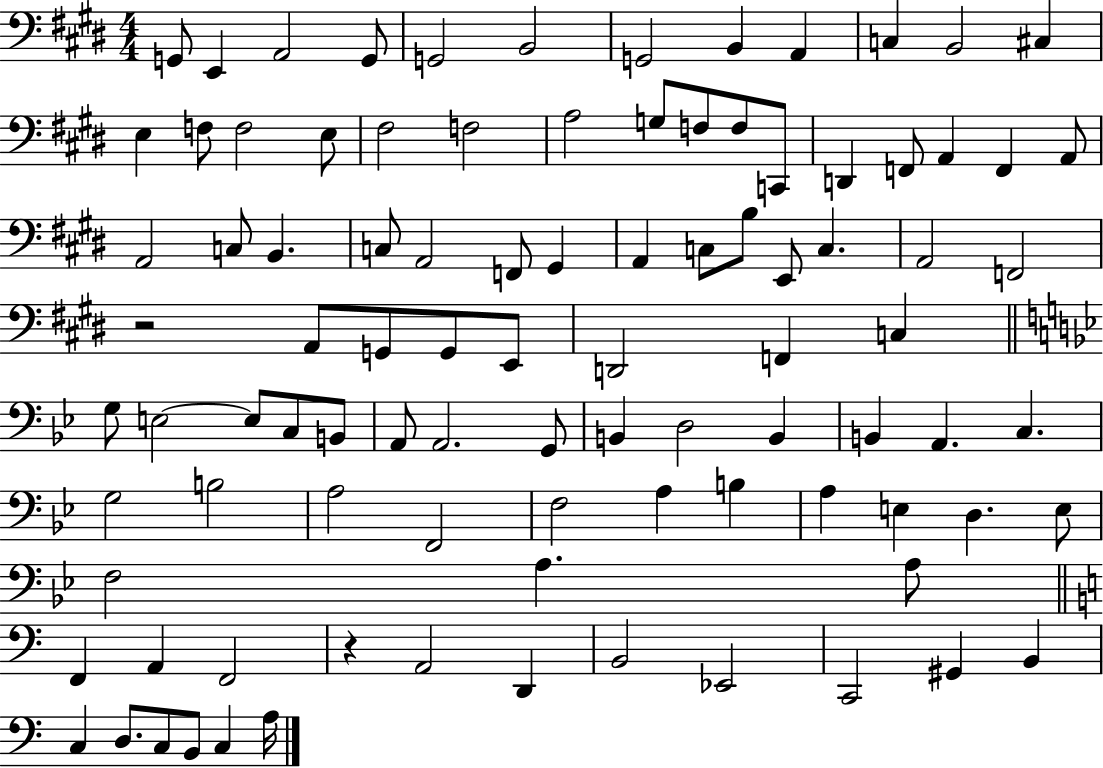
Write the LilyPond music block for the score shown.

{
  \clef bass
  \numericTimeSignature
  \time 4/4
  \key e \major
  g,8 e,4 a,2 g,8 | g,2 b,2 | g,2 b,4 a,4 | c4 b,2 cis4 | \break e4 f8 f2 e8 | fis2 f2 | a2 g8 f8 f8 c,8 | d,4 f,8 a,4 f,4 a,8 | \break a,2 c8 b,4. | c8 a,2 f,8 gis,4 | a,4 c8 b8 e,8 c4. | a,2 f,2 | \break r2 a,8 g,8 g,8 e,8 | d,2 f,4 c4 | \bar "||" \break \key g \minor g8 e2~ e8 c8 b,8 | a,8 a,2. g,8 | b,4 d2 b,4 | b,4 a,4. c4. | \break g2 b2 | a2 f,2 | f2 a4 b4 | a4 e4 d4. e8 | \break f2 a4. a8 | \bar "||" \break \key c \major f,4 a,4 f,2 | r4 a,2 d,4 | b,2 ees,2 | c,2 gis,4 b,4 | \break c4 d8. c8 b,8 c4 a16 | \bar "|."
}